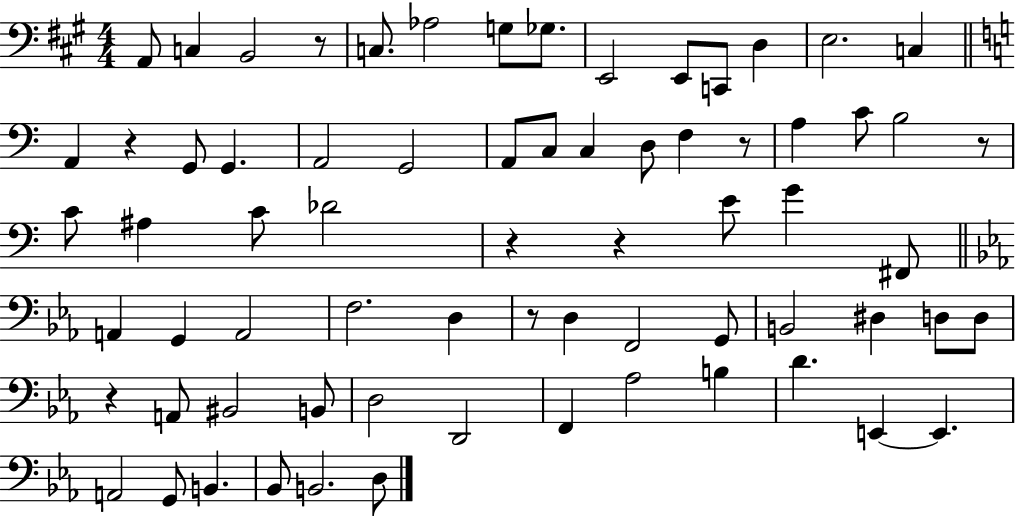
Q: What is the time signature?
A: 4/4